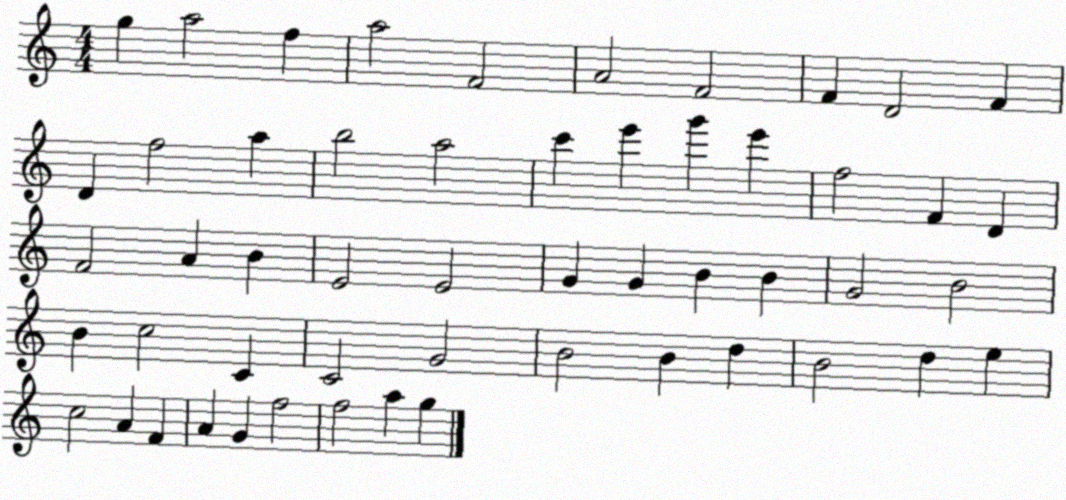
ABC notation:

X:1
T:
M:4/4
L:1/8
K:C
g2 a4 f2 | a4 F4 | A4 F4 | F2 D4 F2 |
D2 f4 a2 | b4 a4 | c'2 e'2 g'2 e'2 | f4 F2 D2 |
F4 A2 B2 | E4 E4 | G2 G2 B2 B2 | G4 B4 |
B2 c4 C2 | C4 G4 | B4 B2 d2 | B4 d2 e2 |
c4 A2 F2 | A2 G2 f4 | f4 a2 g2 |]